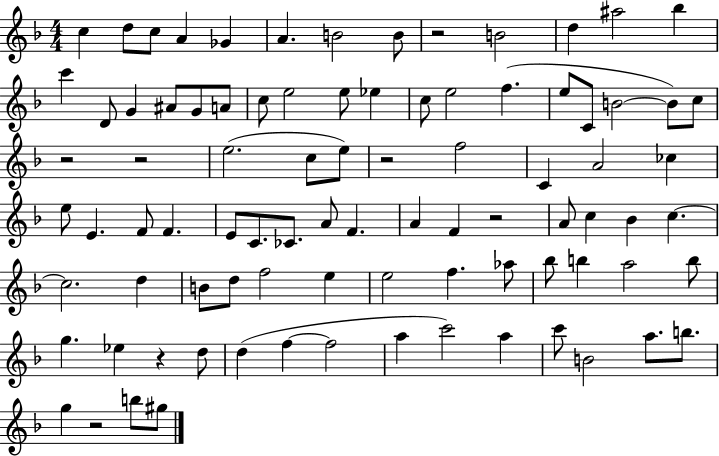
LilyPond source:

{
  \clef treble
  \numericTimeSignature
  \time 4/4
  \key f \major
  c''4 d''8 c''8 a'4 ges'4 | a'4. b'2 b'8 | r2 b'2 | d''4 ais''2 bes''4 | \break c'''4 d'8 g'4 ais'8 g'8 a'8 | c''8 e''2 e''8 ees''4 | c''8 e''2 f''4.( | e''8 c'8 b'2~ b'8) c''8 | \break r2 r2 | e''2.( c''8 e''8) | r2 f''2 | c'4 a'2 ces''4 | \break e''8 e'4. f'8 f'4. | e'8 c'8. ces'8. a'8 f'4. | a'4 f'4 r2 | a'8 c''4 bes'4 c''4.~ | \break c''2. d''4 | b'8 d''8 f''2 e''4 | e''2 f''4. aes''8 | bes''8 b''4 a''2 b''8 | \break g''4. ees''4 r4 d''8 | d''4( f''4~ f''2 | a''4 c'''2) a''4 | c'''8 b'2 a''8. b''8. | \break g''4 r2 b''8 gis''8 | \bar "|."
}